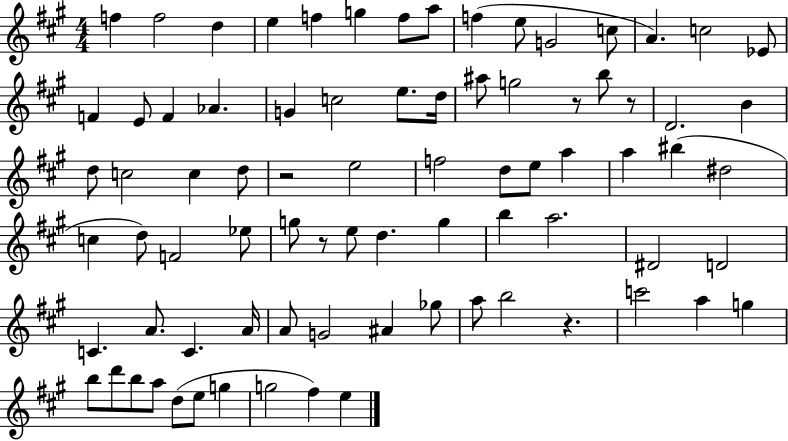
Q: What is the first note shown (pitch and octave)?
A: F5